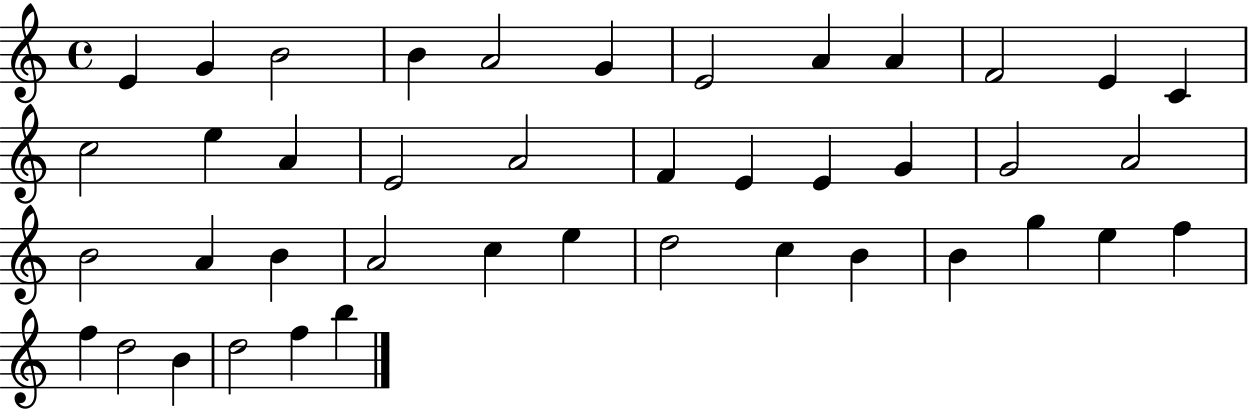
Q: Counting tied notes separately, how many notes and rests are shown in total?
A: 42